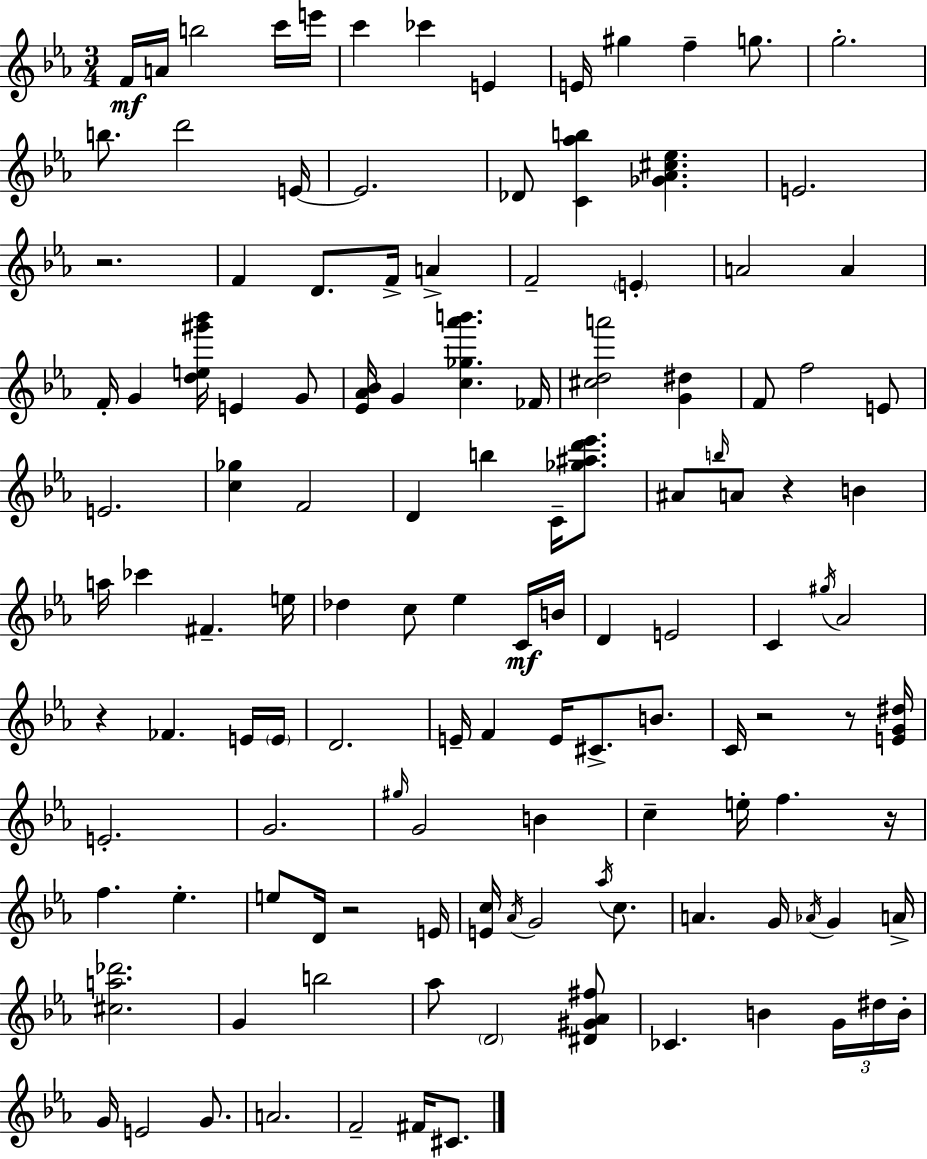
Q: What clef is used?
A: treble